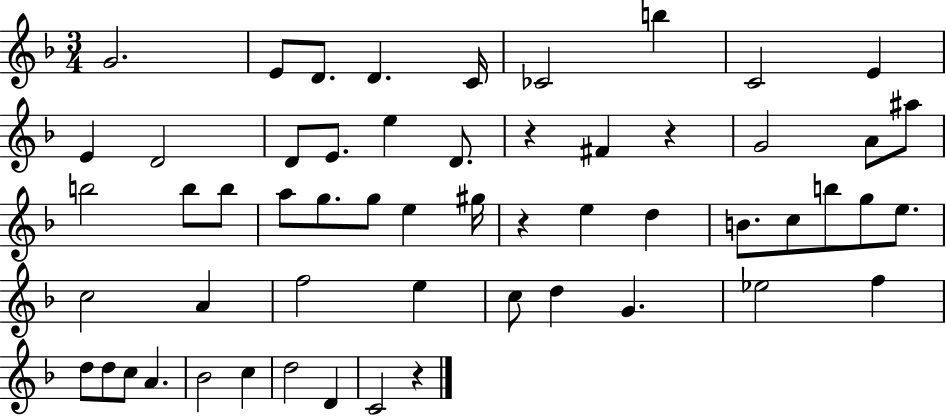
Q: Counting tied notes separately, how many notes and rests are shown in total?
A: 56